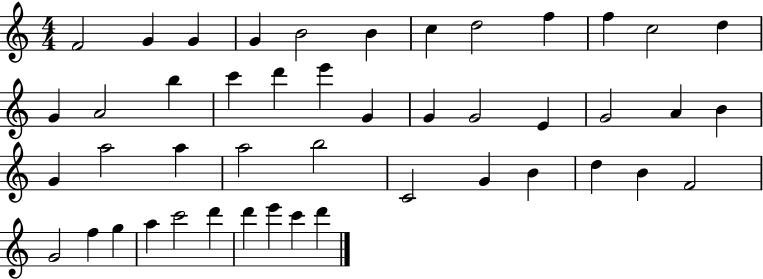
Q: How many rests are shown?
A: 0